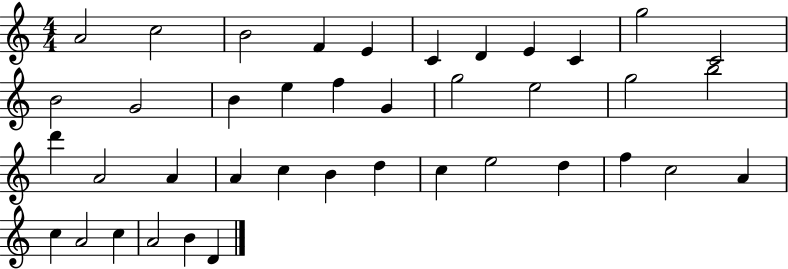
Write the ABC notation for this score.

X:1
T:
M:4/4
L:1/8
K:C
A4 c4 | B4 F2 E2 | C2 D2 E2 C2 | g4 C4 |
B4 G4 | B2 e2 f2 G2 | g4 e4 | g4 b4 |
d'2 A4 A2 | A2 c2 B2 d2 | c2 e4 d2 | f2 c4 A2 |
c2 A4 c2 | A4 B2 D2 |]